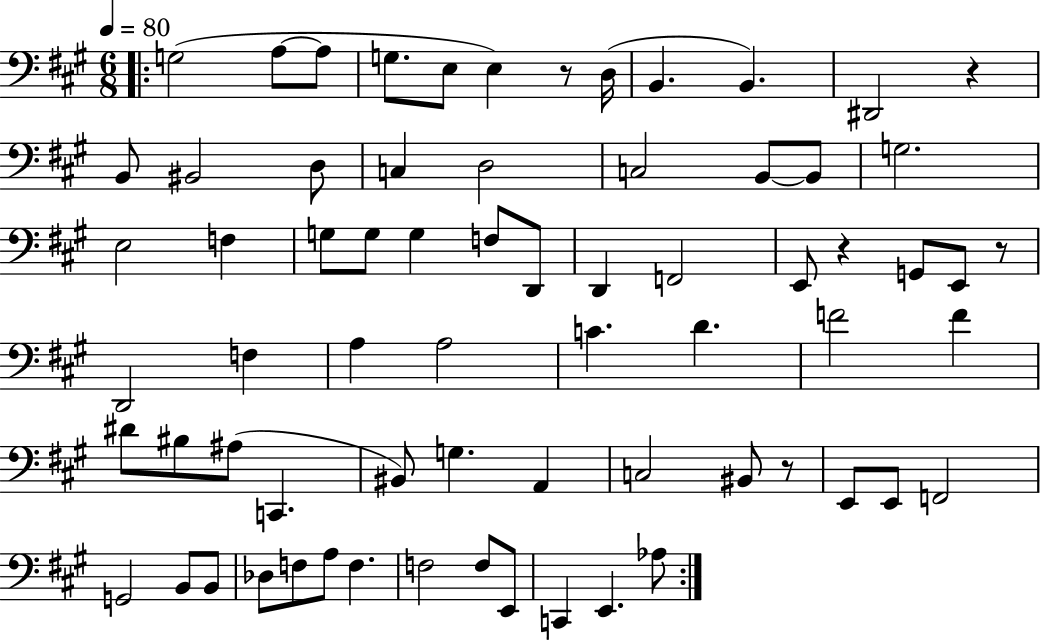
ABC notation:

X:1
T:
M:6/8
L:1/8
Q:1/4=80
K:A clef=bass
|: (=G,4 A,- A, | =G,3/2 E, E,2) z (D,/2 | B,,3 B,,3) | ^D,,4 z2 |
B,, ^B,,4 D, | =C,2 D,4 | =C,4 B,,- B,, | =G,6 |
E,4 =F,2 | =G, =G, =G,2 =F, D,, | D,,2 =F,,4 | E,, z2 =G,, E,, z |
D,,4 =F,2 | A,2 A,4 | =C3 D3 | =F4 =F2 |
^D ^B, (^A, =C,,3 | ^B,,) =G,3 A,,2 | =C,4 ^B,, z | E,, E,, =F,,4 |
=G,,4 B,, B,, | _D, =F, A, =F,3 | =F,4 =F, E,, | =C,,2 E,,3 _A, :|